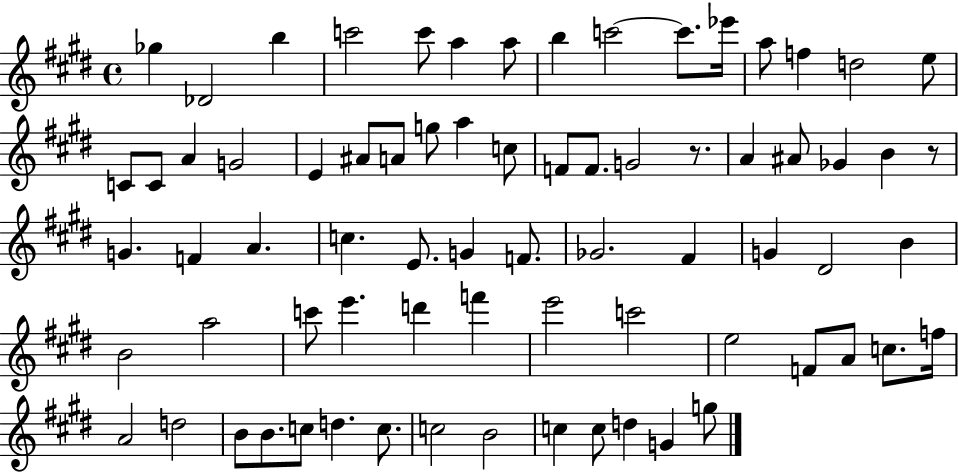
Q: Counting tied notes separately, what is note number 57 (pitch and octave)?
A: F5